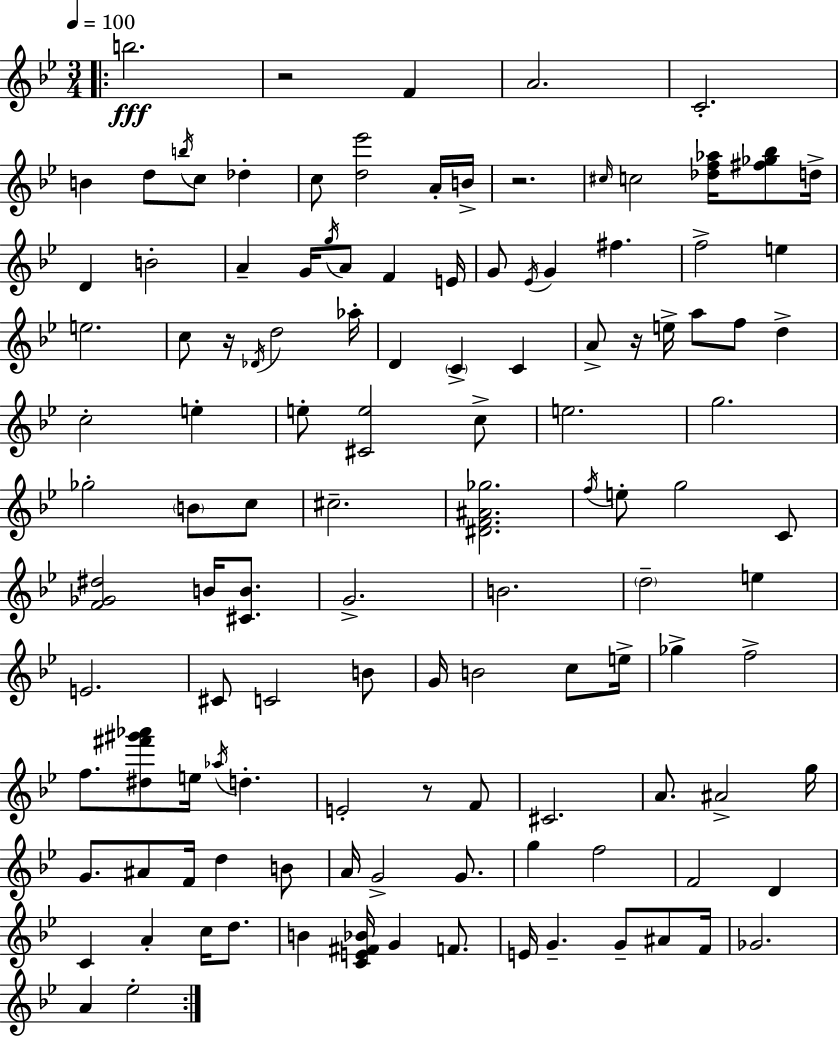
X:1
T:
M:3/4
L:1/8
Q:1/4=100
K:Bb
|: !fff!=b6 | z4 F2 | A6 | .C6 |
=B2 d {/=b/2} c ._d2 | c [de']4 .A/2 !accent!=B/2 | z6 | {^c/2} =c4 [_df_a]/2 [^f_gb] !accent!=d/2 |
D2 .=B4 | !tenuto!A2 G/2 {/g/2} A F2 =E/2 | G {/E/2} G2 ^f3 | !accent!f4 =e2 |
=e6 | c z/2 {/_D/2} =d4 ._a/2 | D2 !accent!C2 C2 | !accent!A z/2 !accent!=e/2 a f !accent!d2 |
.c4 .=e2 | .=e [^C=e]4 !accent!=c | =e6 | g6 |
._g4 =B c | !tenuto!^c6 | [^DF^A_g]6 | {/f/2} .=e g4 C |
[F_G^d]4 =B/2 [^C=B]3/2 | !accent!G6 | =B6 | !tenuto!d4 =e2 |
=E6 | ^C =C4 =B | G/2 =B4 c !accent!=e/2 | !accent!_g2 !accent!f4 |
f3/2 [^d^f'^g'_a'] =e/2 {/_a/2} .=d3 | .=E4 z F | ^C6 | A3/2 !accent!^A4 g/2 |
G3/2 ^A F/2 d2 =B | A/2 !accent!G4 G3/2 | g2 f4 | F4 D2 |
C2 .A2 c/2 d3/2 | =B2 [C=E^F_B]/2 G2 =F3/2 | =E/2 !tenuto!G3 !tenuto!G ^A F/2 | _G6 |
A2 .e4 :|